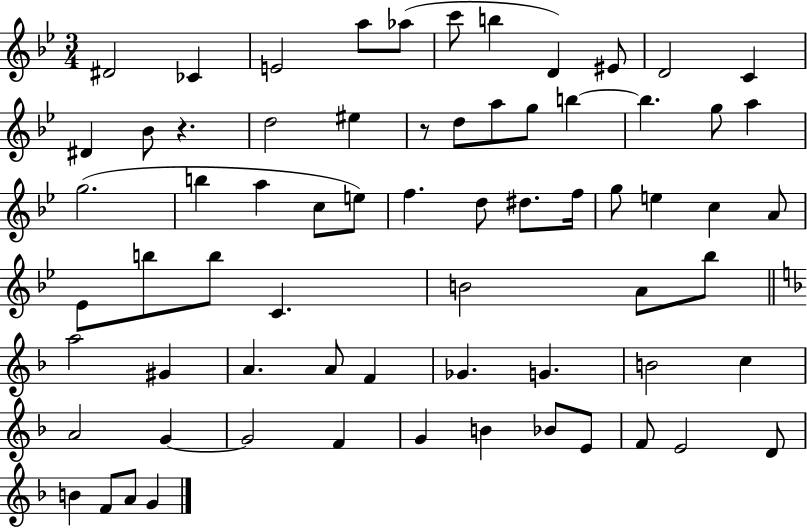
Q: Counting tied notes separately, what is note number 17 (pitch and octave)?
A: A5